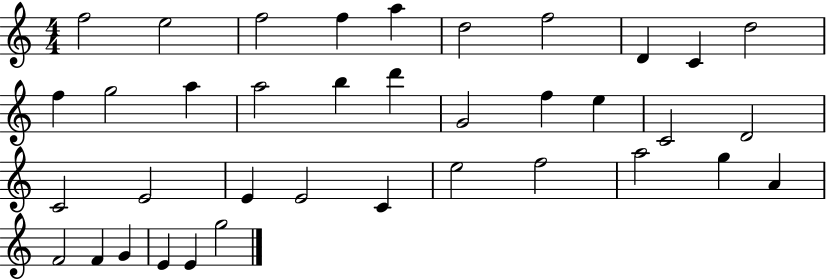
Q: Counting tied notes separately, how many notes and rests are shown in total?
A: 37